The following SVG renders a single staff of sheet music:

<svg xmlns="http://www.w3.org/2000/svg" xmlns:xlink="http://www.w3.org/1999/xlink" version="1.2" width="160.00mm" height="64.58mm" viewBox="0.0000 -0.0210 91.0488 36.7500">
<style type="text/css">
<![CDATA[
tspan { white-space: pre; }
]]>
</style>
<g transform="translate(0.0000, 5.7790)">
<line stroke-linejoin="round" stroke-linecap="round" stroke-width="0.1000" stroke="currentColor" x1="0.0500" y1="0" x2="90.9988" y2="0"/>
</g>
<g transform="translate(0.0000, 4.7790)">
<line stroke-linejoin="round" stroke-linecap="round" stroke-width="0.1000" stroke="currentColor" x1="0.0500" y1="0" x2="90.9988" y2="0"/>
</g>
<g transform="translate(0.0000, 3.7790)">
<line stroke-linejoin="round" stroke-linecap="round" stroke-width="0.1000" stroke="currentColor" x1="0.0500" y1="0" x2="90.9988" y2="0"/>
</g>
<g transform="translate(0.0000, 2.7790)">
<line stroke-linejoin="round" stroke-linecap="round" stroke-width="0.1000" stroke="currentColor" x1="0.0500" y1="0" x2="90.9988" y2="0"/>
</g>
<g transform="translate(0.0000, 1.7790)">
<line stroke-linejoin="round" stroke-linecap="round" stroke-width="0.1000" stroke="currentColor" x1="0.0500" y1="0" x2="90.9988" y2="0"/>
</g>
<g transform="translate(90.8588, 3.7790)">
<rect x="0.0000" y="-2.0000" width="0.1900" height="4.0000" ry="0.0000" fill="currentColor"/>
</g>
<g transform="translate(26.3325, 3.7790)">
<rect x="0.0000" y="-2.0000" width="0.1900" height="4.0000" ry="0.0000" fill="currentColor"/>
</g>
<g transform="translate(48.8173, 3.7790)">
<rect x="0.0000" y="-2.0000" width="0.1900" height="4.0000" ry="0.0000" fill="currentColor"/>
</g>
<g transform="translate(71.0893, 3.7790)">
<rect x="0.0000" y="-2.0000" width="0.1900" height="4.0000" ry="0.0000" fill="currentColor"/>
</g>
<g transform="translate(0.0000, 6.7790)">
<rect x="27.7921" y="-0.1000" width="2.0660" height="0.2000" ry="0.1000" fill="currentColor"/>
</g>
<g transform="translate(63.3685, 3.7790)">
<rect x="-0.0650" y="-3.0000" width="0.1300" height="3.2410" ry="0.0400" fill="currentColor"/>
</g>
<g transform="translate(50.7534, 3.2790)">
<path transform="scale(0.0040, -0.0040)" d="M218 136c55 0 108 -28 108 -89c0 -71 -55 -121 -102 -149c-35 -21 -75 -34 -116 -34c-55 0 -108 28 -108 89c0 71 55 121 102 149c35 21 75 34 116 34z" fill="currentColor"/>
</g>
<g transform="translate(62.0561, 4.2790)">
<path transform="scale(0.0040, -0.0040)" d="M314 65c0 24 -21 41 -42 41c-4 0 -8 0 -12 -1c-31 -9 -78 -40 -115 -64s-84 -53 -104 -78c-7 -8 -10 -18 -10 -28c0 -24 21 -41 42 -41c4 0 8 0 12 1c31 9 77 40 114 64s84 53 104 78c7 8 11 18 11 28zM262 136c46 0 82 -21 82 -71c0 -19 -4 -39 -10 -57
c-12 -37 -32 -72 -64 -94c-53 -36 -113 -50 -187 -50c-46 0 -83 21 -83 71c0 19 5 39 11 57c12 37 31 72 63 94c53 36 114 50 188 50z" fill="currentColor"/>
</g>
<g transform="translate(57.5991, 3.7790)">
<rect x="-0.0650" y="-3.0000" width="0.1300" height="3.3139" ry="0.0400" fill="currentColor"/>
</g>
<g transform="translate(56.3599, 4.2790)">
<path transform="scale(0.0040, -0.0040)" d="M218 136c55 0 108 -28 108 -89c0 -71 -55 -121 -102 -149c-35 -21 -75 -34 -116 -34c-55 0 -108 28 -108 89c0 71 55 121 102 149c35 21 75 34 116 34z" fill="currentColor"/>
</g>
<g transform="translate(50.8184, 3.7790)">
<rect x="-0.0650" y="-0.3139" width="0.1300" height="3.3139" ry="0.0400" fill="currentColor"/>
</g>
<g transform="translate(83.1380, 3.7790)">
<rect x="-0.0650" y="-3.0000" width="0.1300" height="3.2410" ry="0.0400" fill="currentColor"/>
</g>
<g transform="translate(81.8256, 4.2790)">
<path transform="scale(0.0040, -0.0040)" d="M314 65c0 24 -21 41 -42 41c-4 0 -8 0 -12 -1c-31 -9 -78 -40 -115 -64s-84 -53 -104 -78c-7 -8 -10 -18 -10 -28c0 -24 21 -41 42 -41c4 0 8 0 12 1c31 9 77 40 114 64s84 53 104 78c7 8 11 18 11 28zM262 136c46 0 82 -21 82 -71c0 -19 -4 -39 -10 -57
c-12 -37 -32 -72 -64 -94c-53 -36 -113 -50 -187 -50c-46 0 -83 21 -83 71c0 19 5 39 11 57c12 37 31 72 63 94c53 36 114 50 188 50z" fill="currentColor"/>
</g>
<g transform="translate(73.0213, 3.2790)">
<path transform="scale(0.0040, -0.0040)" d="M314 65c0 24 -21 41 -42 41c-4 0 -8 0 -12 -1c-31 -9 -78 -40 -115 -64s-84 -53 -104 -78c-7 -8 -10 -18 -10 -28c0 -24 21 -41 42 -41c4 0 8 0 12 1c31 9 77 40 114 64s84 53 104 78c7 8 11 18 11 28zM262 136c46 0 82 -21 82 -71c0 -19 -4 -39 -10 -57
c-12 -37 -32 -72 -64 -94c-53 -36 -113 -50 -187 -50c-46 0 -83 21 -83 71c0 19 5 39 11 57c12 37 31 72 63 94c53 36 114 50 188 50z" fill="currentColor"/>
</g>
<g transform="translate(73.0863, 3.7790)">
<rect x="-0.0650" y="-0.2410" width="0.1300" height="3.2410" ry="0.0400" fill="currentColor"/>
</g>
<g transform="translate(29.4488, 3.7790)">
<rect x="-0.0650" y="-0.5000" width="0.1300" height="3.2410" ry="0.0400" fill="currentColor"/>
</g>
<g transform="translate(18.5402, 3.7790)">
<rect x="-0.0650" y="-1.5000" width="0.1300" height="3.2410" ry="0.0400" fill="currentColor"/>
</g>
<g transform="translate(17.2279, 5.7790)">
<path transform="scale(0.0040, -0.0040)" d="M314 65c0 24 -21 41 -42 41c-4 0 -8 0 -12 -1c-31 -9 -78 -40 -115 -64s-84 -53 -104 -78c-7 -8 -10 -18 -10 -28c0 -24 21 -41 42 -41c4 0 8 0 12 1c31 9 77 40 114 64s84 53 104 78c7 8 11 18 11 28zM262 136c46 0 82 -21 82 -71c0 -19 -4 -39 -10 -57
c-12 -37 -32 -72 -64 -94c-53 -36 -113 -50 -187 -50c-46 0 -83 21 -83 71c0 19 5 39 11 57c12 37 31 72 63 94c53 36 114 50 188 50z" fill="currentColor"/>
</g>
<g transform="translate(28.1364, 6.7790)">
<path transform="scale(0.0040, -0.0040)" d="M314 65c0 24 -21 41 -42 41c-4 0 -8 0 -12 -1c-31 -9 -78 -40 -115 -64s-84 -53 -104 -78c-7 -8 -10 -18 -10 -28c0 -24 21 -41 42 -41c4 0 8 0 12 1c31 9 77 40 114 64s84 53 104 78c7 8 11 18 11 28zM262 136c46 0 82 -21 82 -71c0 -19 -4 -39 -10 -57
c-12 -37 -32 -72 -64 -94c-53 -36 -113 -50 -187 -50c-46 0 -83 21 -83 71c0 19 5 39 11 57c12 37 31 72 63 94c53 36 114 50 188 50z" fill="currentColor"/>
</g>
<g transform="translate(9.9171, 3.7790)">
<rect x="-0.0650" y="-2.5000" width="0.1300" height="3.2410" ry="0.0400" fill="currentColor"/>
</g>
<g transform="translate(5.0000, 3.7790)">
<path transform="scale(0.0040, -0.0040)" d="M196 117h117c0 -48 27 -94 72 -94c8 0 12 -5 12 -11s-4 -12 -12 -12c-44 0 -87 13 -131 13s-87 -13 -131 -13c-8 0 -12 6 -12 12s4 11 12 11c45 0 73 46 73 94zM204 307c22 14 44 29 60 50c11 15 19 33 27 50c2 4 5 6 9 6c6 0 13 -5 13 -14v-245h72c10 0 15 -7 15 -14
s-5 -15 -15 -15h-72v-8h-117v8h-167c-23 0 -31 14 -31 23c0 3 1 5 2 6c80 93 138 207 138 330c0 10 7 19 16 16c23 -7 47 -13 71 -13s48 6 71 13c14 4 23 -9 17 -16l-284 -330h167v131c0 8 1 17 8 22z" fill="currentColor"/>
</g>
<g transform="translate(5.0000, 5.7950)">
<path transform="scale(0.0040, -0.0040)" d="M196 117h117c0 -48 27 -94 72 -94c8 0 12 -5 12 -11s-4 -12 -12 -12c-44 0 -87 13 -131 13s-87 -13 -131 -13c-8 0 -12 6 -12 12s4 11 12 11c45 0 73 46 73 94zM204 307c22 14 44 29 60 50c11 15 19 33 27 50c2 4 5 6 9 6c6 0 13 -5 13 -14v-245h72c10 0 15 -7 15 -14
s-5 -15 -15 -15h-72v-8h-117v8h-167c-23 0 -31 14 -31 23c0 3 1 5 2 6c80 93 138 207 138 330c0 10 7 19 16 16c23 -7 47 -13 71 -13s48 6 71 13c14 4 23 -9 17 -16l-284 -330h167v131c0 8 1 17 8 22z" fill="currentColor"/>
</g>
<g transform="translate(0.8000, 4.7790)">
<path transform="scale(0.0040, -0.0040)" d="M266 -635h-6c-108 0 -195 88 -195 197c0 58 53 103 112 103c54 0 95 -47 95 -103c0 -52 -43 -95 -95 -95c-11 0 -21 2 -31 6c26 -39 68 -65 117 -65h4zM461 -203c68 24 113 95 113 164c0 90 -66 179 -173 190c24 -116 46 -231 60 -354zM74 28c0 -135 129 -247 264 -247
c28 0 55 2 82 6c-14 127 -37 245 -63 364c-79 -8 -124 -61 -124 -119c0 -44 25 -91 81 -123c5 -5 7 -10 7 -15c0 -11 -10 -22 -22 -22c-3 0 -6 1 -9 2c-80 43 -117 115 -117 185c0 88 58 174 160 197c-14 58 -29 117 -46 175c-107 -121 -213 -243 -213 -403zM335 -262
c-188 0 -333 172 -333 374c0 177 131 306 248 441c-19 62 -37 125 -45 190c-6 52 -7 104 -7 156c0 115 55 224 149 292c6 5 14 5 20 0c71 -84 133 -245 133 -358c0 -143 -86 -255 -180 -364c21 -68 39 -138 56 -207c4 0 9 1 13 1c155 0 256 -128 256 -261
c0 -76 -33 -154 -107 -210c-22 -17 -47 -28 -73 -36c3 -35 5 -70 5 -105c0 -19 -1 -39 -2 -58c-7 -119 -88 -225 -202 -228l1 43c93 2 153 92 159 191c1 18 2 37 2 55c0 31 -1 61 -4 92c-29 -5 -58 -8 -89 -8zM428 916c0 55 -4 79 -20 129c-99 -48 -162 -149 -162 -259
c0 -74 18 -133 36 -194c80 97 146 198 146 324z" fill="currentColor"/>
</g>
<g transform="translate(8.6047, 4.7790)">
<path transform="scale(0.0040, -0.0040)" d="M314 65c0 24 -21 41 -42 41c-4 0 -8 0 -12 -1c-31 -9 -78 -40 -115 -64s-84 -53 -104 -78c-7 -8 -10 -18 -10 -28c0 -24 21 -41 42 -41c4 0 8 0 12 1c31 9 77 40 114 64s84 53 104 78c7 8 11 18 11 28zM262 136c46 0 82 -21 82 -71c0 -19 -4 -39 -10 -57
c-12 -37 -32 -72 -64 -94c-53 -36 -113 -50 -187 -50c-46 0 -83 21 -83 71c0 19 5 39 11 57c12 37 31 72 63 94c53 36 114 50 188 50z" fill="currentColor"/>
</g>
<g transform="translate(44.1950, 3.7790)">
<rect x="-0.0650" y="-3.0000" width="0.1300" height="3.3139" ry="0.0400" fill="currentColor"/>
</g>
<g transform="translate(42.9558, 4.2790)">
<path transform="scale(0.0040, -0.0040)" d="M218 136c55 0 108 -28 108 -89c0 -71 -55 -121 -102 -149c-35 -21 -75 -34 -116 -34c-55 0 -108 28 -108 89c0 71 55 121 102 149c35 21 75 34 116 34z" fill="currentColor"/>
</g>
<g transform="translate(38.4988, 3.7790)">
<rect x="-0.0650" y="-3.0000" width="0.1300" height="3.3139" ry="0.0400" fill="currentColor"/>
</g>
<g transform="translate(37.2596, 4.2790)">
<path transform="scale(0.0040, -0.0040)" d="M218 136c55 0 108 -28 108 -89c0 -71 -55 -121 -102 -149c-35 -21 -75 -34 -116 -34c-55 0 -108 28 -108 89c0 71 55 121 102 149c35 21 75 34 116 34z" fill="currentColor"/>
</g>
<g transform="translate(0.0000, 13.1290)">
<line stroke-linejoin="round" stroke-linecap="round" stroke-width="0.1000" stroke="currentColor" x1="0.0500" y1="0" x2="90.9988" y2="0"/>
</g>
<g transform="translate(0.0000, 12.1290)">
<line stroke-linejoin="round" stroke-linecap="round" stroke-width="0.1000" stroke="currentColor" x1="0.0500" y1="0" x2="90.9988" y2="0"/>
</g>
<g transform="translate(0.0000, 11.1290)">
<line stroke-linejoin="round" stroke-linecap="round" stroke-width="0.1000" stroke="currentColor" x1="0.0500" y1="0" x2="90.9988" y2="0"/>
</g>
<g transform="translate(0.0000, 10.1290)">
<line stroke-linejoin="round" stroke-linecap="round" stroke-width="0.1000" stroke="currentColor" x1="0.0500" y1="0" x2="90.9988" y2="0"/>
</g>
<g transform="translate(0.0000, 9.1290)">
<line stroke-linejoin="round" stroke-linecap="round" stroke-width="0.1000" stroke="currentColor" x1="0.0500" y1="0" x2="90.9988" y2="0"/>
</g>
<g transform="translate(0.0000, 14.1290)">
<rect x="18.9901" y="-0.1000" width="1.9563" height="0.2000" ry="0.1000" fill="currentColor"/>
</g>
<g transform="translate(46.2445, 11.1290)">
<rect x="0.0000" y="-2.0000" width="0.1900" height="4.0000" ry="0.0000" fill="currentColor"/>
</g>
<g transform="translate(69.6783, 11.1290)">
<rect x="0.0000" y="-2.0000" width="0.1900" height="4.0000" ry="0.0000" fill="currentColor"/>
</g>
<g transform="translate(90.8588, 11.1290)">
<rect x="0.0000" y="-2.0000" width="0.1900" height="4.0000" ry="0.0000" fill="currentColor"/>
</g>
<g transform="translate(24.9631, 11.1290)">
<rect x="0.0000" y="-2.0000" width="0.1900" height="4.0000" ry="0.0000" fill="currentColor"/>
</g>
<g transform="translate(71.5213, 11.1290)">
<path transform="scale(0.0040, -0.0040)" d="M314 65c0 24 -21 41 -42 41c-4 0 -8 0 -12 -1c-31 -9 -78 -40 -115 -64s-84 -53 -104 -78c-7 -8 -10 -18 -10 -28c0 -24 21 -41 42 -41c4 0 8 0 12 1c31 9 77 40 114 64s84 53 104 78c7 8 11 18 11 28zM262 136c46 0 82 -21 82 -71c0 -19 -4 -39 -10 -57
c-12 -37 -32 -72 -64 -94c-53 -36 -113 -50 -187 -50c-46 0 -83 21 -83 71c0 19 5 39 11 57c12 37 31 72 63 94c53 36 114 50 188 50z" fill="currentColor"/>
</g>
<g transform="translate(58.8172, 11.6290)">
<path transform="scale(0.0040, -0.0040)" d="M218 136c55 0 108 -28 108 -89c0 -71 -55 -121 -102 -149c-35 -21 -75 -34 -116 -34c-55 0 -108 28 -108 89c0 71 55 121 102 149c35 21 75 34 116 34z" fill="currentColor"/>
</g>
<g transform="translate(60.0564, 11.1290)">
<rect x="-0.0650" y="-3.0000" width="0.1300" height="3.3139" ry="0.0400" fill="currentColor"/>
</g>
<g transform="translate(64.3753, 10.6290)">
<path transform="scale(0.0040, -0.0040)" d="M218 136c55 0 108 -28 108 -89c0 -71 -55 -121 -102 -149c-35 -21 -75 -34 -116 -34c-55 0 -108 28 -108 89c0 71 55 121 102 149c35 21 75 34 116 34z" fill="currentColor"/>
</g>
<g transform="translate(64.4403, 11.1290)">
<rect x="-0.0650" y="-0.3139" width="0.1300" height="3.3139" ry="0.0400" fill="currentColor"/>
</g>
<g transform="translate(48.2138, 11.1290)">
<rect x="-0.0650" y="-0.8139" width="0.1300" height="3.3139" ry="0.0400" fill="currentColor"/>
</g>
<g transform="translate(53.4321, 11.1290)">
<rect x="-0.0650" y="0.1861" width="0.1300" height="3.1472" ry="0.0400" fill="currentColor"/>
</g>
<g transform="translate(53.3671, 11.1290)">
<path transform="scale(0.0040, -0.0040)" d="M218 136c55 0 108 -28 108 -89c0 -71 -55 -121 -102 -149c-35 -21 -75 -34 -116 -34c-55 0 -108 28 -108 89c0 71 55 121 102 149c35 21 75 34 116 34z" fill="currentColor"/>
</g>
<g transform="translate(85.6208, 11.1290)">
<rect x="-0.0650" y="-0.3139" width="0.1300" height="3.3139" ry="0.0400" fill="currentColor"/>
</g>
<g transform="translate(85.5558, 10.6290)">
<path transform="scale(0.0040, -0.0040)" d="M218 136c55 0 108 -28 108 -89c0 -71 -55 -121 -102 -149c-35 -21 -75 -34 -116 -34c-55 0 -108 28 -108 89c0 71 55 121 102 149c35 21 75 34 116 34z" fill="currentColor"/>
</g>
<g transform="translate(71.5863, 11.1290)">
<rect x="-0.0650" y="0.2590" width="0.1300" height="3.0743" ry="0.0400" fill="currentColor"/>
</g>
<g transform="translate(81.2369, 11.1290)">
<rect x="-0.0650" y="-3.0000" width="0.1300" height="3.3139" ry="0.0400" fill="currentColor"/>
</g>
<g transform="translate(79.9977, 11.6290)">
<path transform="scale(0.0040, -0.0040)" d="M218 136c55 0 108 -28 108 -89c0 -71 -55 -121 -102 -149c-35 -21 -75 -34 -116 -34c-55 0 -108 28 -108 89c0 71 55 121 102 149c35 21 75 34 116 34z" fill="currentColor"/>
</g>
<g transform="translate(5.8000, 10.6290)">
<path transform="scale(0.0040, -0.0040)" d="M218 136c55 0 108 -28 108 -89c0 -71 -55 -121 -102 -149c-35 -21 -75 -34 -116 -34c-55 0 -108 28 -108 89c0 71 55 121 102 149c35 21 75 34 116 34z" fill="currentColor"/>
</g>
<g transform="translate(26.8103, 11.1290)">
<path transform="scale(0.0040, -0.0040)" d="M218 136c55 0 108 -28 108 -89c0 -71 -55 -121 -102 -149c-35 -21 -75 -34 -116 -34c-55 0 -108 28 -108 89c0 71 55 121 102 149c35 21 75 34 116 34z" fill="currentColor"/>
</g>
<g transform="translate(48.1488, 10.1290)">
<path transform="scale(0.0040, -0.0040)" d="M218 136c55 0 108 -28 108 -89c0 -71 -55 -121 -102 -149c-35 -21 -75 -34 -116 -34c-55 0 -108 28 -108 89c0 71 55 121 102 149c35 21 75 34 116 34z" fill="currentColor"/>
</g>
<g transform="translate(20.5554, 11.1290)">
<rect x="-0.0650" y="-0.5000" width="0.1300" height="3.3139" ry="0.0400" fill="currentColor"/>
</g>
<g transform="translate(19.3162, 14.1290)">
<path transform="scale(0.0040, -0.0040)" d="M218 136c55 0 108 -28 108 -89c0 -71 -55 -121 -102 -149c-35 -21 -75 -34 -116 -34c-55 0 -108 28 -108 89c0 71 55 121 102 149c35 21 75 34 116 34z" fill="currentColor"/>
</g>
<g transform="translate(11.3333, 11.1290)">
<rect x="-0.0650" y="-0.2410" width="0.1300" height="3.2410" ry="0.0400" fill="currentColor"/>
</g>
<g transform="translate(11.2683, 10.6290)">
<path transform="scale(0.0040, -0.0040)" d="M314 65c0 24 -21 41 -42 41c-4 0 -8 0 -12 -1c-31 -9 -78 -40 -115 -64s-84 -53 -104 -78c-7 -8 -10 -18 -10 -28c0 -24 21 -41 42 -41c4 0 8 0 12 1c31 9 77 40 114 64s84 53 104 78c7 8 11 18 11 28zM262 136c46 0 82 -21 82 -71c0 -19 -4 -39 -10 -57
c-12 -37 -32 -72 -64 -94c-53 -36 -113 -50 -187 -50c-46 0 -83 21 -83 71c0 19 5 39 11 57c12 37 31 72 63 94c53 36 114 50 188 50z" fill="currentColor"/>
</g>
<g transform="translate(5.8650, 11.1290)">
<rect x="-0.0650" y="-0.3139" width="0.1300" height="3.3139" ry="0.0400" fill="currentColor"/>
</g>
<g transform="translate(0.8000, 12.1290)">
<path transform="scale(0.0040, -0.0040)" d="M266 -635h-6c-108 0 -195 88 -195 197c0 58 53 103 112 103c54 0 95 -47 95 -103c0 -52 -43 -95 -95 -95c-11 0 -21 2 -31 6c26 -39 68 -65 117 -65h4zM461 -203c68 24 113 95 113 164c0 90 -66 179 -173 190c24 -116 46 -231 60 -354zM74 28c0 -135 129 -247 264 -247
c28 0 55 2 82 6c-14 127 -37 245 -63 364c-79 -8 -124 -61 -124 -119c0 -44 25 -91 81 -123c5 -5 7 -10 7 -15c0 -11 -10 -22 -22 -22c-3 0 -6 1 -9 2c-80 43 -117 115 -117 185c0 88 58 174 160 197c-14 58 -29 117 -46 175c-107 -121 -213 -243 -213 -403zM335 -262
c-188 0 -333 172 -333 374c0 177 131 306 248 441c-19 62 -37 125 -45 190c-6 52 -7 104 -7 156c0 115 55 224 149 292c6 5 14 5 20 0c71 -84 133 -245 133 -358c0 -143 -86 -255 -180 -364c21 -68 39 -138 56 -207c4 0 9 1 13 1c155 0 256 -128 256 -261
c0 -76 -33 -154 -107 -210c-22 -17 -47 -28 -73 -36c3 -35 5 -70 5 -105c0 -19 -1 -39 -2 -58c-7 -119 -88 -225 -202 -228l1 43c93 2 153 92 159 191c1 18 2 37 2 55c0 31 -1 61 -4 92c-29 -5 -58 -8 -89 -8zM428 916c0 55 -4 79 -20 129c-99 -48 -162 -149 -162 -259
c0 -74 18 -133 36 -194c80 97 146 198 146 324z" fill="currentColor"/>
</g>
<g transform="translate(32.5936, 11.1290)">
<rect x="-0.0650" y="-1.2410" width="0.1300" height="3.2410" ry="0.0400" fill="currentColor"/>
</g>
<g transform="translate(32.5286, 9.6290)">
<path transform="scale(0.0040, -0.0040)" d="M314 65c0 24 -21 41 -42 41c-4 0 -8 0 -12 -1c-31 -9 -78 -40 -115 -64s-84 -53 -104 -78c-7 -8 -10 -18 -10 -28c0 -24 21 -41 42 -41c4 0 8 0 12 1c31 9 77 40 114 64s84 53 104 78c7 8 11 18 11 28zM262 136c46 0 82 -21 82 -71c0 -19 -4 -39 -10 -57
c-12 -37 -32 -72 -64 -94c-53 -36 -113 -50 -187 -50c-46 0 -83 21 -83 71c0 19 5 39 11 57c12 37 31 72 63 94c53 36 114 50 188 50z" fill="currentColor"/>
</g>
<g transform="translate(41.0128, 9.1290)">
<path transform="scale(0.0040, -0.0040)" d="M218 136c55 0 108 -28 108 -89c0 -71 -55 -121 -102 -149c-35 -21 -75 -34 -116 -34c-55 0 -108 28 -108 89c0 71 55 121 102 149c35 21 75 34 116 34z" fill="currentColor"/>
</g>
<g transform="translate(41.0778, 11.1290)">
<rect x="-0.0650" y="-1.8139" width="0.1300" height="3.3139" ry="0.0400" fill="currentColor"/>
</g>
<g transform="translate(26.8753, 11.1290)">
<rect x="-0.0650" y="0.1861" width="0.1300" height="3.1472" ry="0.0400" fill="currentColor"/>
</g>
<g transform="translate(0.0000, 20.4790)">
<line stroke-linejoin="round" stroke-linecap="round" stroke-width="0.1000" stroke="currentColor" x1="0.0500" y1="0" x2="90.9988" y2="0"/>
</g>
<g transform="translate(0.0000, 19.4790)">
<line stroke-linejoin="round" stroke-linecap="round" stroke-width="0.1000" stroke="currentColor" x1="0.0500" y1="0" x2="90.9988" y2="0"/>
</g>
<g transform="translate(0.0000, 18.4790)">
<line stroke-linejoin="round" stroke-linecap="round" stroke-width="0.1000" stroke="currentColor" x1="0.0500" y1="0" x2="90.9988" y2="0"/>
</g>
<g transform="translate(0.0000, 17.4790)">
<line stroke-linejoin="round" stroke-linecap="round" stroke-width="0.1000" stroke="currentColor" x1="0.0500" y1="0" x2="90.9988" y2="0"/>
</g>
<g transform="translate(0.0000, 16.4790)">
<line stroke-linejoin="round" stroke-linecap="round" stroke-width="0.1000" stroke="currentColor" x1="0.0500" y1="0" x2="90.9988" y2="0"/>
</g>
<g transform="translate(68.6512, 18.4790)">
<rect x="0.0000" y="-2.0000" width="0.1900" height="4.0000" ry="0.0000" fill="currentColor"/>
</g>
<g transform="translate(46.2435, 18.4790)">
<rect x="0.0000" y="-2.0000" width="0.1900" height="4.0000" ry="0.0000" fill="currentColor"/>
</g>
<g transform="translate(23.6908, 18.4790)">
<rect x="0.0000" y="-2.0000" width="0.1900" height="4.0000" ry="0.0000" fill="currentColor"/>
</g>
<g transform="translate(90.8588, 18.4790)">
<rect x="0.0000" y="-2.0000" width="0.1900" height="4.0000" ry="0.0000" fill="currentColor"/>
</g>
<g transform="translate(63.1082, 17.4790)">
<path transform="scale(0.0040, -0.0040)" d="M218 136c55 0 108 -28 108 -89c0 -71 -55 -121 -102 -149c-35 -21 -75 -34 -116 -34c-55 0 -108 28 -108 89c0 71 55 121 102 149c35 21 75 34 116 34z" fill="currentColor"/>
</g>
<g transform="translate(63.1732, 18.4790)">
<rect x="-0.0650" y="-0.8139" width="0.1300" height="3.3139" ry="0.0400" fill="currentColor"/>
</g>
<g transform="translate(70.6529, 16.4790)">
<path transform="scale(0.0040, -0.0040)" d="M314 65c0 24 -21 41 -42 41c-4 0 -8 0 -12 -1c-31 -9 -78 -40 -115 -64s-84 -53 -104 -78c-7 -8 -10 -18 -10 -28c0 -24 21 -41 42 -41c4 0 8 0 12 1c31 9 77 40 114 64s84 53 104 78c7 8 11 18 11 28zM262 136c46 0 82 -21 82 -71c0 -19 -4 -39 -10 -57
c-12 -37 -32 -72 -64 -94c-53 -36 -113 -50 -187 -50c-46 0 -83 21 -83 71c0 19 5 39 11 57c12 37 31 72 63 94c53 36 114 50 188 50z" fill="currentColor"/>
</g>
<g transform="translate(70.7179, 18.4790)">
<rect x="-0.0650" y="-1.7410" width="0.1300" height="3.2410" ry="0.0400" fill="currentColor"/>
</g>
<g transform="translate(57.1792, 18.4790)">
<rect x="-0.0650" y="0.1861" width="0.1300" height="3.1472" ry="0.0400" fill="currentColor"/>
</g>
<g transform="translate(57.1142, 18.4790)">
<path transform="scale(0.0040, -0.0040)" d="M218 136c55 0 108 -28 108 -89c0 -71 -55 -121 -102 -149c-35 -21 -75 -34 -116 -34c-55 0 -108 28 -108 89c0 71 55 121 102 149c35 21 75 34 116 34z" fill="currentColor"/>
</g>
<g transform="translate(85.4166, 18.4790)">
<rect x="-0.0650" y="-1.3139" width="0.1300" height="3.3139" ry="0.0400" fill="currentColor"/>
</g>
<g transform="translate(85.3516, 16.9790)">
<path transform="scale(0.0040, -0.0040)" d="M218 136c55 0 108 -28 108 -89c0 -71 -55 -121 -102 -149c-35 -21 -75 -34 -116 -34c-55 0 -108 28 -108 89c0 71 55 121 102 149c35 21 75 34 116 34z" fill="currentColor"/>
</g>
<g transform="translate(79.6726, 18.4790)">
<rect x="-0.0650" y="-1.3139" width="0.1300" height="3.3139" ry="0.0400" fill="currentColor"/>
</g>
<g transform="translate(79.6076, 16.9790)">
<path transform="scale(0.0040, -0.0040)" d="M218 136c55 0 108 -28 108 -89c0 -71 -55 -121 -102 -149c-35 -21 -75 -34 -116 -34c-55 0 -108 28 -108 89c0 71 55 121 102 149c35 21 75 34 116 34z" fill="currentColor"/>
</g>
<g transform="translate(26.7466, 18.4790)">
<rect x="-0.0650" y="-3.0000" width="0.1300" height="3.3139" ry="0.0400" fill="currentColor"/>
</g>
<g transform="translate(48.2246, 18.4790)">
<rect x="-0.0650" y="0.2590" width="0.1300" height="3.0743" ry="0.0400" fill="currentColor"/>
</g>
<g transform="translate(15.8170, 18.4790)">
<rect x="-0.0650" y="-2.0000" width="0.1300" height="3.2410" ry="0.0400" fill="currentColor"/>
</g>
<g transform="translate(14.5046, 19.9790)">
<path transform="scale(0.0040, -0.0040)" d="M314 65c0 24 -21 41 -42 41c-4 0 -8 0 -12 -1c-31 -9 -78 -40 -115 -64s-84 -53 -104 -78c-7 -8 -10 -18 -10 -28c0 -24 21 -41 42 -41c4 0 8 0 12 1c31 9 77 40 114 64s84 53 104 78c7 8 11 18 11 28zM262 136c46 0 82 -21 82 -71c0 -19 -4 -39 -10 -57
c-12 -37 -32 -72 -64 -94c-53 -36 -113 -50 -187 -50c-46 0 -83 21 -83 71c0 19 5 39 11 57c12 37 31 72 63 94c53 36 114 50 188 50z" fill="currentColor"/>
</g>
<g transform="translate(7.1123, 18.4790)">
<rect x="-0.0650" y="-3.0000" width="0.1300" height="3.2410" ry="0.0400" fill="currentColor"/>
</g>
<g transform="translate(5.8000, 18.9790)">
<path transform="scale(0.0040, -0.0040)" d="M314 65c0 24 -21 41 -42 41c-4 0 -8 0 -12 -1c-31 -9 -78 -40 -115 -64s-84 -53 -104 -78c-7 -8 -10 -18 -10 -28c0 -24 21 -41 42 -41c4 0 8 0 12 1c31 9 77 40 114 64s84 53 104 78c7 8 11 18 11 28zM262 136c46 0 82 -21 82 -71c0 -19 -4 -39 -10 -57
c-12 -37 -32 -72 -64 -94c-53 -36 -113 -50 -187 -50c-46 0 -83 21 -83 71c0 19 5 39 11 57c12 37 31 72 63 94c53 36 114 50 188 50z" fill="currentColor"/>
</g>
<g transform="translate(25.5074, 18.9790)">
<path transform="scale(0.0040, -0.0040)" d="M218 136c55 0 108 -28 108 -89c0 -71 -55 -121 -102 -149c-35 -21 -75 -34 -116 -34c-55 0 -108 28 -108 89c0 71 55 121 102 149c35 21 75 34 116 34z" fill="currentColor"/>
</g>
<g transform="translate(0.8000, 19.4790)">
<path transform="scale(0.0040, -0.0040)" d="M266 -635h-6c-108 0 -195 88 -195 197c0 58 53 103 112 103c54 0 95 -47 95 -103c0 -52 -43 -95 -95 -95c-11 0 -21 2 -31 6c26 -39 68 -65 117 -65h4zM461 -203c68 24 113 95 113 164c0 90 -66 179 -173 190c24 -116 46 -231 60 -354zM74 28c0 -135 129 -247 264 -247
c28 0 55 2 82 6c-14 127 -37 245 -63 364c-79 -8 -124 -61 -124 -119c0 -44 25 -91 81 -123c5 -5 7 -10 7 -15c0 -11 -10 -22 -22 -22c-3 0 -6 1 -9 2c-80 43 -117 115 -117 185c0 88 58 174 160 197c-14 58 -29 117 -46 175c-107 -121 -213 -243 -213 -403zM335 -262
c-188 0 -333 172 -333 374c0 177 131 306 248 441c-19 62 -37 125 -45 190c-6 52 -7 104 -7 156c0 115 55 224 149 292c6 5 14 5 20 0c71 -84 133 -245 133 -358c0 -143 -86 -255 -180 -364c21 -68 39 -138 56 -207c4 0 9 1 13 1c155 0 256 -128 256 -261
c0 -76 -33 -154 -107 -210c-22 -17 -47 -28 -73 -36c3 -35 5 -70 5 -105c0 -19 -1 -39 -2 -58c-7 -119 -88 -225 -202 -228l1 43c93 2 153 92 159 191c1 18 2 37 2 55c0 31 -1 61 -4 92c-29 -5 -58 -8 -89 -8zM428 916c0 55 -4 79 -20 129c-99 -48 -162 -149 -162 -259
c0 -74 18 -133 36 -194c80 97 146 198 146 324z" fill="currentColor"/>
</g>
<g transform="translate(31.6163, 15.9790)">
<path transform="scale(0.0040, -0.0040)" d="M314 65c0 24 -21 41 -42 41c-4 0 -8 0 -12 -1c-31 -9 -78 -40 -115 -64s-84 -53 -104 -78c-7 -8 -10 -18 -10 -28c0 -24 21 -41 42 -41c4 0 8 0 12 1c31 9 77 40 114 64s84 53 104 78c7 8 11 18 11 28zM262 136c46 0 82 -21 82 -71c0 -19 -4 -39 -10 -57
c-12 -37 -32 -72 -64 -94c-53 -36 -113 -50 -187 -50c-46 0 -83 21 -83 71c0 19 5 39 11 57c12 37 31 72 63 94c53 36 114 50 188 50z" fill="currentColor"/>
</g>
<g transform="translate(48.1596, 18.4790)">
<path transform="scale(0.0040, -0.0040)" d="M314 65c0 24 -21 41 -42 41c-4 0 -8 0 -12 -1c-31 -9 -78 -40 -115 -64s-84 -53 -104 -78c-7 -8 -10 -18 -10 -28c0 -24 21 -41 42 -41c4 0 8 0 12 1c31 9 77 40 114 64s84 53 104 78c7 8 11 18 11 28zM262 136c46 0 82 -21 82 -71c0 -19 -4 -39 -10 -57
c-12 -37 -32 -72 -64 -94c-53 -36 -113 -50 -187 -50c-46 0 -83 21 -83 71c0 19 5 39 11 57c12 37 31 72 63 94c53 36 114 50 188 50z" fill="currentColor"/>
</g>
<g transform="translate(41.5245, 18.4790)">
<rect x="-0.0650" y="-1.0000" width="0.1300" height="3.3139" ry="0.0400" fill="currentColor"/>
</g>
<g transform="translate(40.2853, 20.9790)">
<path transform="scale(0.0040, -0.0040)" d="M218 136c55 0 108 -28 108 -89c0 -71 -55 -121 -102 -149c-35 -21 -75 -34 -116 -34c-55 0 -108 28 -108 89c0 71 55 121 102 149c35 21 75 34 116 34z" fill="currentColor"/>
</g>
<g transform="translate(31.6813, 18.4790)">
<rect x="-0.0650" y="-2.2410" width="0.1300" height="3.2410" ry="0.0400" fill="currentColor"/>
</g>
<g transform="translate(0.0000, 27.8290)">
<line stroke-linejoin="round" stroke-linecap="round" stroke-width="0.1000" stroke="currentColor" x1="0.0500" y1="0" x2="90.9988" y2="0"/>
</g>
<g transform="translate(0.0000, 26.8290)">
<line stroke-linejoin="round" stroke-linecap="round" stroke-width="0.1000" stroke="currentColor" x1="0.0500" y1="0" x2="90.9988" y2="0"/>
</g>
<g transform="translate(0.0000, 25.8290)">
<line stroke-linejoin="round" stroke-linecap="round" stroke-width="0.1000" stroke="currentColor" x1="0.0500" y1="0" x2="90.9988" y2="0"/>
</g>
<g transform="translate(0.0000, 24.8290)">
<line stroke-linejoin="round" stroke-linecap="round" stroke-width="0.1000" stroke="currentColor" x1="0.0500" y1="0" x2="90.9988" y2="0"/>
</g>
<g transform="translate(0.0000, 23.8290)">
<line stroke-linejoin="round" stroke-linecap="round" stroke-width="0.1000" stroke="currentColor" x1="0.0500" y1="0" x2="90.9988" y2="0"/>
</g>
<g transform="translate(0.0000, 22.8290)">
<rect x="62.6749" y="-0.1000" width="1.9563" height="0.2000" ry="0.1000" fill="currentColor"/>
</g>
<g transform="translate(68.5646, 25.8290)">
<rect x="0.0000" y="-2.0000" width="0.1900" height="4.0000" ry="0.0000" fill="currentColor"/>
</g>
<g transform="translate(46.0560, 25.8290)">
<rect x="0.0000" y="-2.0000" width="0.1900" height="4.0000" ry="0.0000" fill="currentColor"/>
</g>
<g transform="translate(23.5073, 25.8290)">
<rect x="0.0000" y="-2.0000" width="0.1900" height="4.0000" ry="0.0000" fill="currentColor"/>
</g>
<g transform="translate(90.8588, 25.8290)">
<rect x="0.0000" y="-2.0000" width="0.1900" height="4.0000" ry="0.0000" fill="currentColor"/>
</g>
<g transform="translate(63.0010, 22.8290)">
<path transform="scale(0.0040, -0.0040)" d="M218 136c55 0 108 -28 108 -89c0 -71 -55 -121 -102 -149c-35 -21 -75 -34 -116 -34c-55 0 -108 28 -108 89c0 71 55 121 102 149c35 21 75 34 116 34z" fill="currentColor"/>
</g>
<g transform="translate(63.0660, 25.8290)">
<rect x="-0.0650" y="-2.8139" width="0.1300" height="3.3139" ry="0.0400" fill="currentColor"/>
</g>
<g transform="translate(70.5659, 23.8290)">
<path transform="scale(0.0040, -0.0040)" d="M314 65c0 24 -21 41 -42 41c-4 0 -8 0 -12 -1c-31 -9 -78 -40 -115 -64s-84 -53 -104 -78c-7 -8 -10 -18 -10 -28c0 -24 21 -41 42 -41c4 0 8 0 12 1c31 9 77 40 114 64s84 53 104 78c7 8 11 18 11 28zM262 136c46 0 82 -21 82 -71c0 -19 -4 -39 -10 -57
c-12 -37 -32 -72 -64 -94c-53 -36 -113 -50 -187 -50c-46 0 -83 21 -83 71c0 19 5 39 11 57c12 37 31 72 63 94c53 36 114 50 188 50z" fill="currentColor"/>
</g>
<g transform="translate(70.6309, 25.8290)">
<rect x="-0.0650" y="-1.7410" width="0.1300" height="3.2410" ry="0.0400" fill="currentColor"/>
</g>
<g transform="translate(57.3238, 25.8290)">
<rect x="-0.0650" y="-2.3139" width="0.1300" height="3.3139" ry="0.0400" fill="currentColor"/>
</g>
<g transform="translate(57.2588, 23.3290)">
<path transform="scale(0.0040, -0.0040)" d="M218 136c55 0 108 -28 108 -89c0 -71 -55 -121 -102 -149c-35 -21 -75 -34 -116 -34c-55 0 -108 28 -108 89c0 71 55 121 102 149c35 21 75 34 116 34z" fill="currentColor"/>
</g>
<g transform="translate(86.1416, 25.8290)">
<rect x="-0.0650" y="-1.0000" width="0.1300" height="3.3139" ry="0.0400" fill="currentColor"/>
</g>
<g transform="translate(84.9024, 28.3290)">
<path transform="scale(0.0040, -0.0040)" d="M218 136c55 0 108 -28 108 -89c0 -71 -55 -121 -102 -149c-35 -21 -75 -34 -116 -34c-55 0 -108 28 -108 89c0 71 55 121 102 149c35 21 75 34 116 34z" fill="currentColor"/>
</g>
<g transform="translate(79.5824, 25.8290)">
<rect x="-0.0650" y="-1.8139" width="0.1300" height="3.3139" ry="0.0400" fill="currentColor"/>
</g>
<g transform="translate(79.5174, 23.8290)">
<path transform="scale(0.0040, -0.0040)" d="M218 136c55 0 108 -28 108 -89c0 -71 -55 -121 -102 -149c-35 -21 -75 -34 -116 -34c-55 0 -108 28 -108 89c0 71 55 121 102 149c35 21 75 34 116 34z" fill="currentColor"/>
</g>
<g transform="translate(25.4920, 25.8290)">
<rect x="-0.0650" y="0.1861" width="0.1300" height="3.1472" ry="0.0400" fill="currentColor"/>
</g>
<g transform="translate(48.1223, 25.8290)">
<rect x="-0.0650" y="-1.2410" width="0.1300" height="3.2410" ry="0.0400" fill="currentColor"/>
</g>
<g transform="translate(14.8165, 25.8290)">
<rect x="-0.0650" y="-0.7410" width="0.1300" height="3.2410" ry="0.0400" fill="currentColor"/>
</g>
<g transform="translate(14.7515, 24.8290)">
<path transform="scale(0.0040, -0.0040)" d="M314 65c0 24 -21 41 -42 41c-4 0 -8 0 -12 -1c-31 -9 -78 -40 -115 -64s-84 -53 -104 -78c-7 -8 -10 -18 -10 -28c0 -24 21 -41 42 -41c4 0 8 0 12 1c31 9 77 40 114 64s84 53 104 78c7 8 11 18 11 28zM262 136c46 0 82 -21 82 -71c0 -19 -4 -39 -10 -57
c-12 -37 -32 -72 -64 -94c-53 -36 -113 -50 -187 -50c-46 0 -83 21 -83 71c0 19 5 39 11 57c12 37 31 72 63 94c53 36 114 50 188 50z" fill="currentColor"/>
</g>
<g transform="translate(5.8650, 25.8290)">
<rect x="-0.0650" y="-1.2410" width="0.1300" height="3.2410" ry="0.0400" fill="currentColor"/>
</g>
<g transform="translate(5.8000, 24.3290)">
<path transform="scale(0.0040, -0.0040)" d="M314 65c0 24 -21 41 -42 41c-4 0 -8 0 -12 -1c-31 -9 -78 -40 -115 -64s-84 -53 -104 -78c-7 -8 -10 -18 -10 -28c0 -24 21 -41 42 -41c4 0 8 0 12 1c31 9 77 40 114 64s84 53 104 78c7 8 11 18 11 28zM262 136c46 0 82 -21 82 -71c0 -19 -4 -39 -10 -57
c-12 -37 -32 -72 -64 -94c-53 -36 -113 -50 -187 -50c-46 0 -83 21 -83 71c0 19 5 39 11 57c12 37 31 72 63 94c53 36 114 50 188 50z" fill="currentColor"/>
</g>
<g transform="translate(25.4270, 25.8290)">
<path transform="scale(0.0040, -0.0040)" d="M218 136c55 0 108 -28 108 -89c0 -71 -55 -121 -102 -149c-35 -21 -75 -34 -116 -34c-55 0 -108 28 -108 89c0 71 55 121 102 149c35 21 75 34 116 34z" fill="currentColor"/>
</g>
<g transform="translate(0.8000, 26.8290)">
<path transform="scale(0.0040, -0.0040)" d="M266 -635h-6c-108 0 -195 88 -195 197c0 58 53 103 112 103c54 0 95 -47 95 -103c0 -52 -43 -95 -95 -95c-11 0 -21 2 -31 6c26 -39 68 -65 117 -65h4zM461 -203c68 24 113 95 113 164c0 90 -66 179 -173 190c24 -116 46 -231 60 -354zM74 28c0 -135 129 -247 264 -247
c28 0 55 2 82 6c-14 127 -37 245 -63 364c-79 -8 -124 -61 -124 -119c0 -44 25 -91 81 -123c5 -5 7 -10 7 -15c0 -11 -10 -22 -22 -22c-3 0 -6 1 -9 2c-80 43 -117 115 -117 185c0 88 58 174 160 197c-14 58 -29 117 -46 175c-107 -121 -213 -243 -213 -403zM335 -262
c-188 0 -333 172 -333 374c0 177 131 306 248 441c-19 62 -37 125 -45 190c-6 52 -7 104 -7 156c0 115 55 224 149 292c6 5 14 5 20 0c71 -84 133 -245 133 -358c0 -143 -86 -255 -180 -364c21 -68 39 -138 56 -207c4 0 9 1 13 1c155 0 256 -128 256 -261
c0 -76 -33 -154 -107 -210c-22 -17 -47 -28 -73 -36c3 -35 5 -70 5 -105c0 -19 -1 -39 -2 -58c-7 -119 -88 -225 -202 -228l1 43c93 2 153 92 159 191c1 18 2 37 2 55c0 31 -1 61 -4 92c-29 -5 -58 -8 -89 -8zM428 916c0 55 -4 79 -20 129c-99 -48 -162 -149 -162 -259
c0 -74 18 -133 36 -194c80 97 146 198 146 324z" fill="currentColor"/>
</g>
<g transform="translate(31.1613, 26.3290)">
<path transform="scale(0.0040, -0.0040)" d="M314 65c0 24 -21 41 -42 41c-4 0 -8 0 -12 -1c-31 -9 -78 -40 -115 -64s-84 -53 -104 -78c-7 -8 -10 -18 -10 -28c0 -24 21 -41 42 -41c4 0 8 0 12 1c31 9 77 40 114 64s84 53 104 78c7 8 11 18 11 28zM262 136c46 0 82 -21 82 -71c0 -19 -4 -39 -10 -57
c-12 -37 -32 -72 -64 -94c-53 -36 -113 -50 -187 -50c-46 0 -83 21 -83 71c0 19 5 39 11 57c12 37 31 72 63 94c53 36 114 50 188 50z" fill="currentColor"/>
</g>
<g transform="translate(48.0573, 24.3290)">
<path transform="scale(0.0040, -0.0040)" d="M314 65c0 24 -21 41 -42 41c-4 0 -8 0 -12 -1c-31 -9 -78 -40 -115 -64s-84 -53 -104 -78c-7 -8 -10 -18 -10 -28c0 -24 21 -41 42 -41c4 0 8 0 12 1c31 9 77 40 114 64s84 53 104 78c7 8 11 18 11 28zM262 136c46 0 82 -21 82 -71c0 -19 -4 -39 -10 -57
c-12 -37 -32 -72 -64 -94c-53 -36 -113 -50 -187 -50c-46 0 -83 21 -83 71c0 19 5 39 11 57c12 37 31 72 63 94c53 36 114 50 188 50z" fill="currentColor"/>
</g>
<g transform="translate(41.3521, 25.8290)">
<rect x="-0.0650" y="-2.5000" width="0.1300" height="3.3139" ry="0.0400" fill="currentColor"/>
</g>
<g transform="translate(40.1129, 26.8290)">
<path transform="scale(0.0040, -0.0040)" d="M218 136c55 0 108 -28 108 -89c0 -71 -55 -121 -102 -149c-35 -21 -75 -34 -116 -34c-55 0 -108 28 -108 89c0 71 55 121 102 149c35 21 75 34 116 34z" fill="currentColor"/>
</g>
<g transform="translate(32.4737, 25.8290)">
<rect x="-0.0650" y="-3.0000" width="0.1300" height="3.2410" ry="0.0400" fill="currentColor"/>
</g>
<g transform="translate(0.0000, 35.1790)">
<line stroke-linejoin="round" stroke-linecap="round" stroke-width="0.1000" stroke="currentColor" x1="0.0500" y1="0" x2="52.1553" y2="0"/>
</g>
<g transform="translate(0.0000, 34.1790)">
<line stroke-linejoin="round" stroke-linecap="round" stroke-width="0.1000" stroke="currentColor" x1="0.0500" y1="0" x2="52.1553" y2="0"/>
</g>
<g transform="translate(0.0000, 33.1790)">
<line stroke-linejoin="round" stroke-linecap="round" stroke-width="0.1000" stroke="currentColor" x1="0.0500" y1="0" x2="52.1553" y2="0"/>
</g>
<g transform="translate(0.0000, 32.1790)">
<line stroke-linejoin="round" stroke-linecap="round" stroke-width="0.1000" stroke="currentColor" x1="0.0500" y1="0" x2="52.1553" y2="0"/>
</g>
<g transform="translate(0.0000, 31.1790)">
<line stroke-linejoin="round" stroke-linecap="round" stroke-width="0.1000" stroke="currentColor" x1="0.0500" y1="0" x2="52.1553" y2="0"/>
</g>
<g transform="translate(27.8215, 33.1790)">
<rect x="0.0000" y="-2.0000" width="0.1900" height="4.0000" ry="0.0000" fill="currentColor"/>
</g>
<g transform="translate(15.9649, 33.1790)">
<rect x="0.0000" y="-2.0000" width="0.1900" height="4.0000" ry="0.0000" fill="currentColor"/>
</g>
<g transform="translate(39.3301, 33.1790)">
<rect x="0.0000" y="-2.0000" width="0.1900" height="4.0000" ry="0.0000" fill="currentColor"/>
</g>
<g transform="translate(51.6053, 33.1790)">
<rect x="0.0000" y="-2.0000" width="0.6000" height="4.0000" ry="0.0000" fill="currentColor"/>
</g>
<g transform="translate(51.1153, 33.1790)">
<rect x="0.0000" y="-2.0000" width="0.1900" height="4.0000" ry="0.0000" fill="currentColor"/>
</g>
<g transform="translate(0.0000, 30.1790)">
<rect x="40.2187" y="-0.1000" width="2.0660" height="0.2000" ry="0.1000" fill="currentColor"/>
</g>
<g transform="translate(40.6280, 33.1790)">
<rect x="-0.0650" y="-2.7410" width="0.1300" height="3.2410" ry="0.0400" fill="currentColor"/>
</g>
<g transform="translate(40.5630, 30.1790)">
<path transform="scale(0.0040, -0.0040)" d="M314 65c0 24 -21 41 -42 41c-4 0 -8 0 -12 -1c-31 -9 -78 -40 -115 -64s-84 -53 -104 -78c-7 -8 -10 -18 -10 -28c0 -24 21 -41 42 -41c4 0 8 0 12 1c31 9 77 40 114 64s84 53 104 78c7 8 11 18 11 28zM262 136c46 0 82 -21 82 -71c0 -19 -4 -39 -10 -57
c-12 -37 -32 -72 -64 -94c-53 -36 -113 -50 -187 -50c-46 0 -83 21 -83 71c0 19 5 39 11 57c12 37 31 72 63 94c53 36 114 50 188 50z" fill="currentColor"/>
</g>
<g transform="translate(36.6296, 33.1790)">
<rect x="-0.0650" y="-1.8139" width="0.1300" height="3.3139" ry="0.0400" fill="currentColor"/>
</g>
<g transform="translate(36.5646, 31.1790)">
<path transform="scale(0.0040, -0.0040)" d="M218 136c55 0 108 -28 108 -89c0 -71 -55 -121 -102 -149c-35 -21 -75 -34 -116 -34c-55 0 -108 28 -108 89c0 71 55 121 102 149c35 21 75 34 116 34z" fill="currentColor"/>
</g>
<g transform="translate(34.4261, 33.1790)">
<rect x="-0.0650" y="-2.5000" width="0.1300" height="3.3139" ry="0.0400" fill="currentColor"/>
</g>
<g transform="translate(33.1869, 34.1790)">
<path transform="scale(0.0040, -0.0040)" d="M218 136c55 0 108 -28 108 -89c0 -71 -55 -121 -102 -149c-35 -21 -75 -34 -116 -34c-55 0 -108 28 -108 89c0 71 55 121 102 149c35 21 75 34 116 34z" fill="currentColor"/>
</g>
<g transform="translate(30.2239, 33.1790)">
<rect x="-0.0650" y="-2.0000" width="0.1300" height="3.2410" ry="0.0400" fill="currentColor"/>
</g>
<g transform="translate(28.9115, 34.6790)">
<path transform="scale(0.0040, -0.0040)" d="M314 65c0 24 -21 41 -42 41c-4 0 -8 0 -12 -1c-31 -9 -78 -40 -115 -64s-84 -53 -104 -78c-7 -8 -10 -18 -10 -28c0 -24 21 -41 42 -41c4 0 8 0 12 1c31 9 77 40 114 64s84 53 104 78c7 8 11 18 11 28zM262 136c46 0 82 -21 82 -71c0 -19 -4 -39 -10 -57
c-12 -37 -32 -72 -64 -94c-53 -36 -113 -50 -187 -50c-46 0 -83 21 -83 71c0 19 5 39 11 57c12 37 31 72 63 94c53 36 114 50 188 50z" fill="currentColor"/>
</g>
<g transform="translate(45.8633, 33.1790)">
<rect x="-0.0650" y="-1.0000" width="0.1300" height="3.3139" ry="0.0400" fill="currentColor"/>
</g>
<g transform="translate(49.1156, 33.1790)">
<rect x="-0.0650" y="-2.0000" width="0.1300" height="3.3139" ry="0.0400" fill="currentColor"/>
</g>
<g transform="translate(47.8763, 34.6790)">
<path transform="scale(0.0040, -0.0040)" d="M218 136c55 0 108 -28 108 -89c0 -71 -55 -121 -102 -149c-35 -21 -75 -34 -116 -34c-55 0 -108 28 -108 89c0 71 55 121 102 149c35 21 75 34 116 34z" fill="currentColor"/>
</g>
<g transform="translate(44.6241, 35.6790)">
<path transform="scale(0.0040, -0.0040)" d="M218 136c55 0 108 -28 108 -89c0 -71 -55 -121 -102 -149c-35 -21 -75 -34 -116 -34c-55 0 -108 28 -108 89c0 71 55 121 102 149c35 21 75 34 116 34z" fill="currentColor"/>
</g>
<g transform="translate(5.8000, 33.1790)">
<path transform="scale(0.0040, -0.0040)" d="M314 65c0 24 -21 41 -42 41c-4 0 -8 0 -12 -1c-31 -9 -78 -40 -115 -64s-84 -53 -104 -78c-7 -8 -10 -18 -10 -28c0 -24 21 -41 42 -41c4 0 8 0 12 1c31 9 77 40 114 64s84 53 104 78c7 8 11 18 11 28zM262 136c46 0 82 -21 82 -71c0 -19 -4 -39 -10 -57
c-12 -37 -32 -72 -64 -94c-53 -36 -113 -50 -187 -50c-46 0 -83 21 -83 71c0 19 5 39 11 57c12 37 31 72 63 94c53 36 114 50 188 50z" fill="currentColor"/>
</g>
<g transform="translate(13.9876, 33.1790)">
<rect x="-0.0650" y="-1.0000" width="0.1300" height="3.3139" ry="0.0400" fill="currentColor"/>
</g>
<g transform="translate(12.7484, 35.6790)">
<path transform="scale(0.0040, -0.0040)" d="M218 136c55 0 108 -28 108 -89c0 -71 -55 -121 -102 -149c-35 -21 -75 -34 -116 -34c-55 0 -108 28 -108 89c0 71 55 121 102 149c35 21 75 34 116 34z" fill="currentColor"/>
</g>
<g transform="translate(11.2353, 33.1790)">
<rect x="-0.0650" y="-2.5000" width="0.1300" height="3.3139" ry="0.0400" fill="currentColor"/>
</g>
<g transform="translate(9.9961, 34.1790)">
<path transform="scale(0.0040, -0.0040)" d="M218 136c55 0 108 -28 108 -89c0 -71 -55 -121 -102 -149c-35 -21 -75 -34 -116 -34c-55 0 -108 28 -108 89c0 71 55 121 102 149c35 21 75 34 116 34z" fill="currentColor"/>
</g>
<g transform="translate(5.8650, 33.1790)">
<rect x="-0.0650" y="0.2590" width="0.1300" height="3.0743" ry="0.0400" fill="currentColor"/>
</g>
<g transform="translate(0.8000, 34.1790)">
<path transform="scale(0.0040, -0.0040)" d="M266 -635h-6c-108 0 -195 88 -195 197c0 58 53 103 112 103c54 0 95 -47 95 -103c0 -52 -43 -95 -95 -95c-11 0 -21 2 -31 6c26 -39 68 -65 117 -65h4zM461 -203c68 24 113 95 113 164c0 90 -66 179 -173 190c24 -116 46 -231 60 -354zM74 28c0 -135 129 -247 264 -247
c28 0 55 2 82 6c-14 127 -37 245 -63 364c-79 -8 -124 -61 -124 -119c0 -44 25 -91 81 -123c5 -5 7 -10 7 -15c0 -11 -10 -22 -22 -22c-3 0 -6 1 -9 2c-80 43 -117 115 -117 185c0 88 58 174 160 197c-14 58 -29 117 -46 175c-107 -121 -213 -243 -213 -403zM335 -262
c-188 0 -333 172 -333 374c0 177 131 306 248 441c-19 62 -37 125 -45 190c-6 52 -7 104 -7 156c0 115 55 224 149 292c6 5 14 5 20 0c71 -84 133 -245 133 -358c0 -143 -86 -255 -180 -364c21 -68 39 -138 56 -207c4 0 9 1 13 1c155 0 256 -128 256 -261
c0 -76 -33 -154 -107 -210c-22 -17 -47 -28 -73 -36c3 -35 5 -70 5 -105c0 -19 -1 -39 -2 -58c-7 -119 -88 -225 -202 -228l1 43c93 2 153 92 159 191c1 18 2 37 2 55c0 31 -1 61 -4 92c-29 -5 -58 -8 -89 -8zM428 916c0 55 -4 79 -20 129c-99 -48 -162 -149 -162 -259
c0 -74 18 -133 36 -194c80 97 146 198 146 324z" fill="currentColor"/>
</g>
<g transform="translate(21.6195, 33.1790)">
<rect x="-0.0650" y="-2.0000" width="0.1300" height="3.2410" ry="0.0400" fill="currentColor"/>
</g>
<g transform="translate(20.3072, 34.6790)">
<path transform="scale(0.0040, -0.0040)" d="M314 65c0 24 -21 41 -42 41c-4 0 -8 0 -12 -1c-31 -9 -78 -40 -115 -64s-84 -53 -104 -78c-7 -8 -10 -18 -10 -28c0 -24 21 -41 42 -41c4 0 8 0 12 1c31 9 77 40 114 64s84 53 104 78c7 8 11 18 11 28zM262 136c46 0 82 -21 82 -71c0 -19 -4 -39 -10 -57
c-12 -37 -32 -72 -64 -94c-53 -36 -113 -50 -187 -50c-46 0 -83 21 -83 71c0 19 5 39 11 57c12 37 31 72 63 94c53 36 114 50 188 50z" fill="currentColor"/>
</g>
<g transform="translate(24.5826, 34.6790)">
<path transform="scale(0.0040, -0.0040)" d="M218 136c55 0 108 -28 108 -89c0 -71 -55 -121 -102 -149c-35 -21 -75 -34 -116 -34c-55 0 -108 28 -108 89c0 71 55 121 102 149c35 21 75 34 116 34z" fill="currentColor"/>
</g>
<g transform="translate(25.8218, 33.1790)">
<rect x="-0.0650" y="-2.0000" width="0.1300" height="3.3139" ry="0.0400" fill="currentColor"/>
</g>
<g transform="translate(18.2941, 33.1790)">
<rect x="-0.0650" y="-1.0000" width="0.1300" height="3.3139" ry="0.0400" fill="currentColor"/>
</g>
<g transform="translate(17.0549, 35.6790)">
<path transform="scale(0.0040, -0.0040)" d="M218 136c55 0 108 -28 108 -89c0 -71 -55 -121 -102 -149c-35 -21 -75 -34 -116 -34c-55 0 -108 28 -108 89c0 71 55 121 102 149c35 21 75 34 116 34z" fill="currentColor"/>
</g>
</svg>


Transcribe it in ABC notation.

X:1
T:
M:4/4
L:1/8
K:C
G4 E4 | C4 A2 A2 | c2 A2 A4 | c4 A4 |
c2 c4 C2 | B2 e4 f2 | d2 B2 A2 c2 | B4 A2 c2 |
A4 F4 | A2 g4 D2 | B4 B2 d2 | f4 e2 e2 |
e4 d4 | B2 A4 G2 | e4 g2 a2 | f4 f2 D2 |
B4 G2 D2 | D2 F4 F2 | F4 G2 f2 | a4 D2 F2 |]